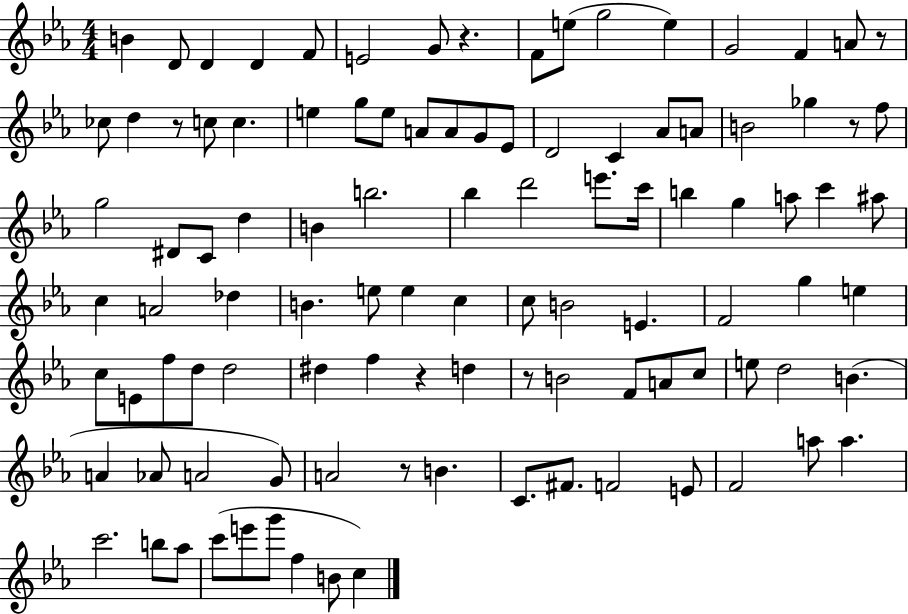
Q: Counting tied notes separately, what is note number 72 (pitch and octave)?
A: C5